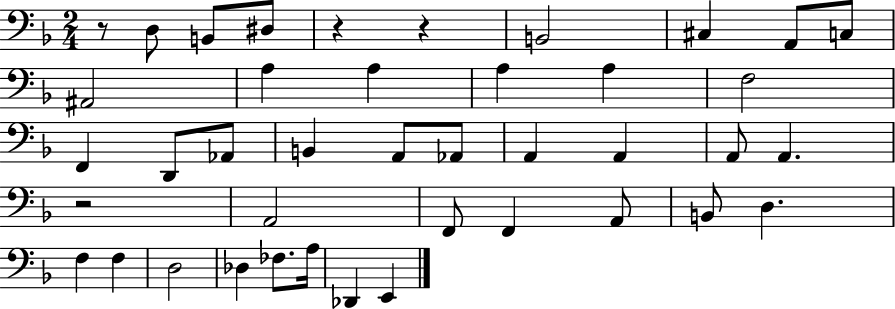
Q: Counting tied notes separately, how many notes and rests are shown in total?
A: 41